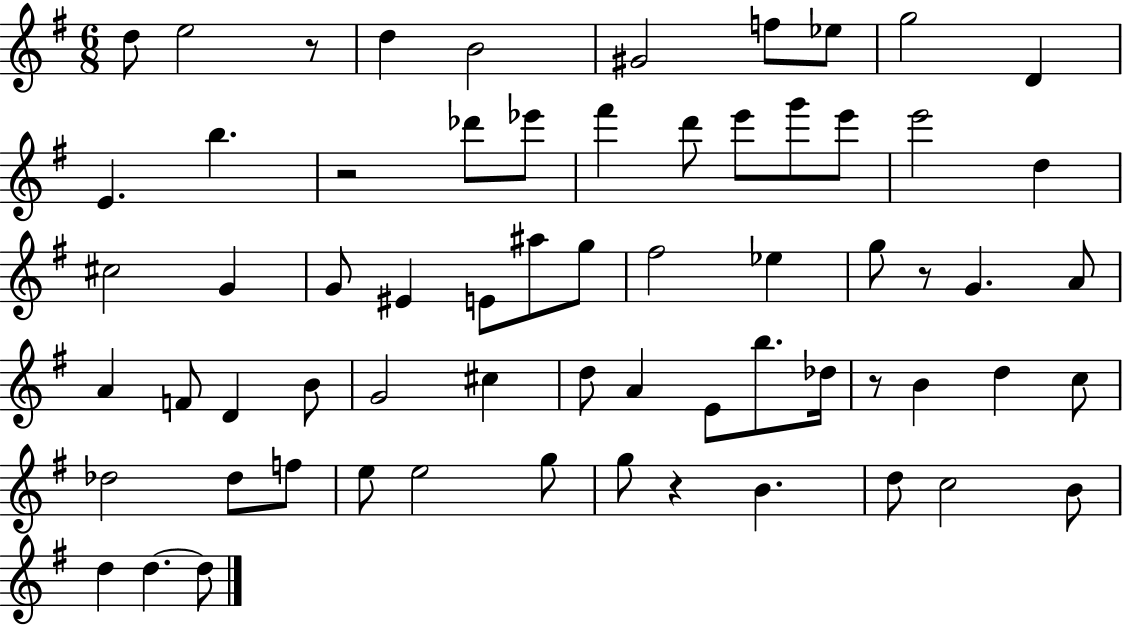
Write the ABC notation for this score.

X:1
T:
M:6/8
L:1/8
K:G
d e4 z | d2 B4 | ^G4 =f _e | g4 D2 |
E3 b3 | z4 _d' _e' | f'2 d' e' g' e' | e'4 d2 |
^c4 G2 | G ^E2 =E ^a g | f4 _e2 | g z G3 A |
A2 =F D2 B | G4 ^c2 | d A2 E b3/2 _d/2 | z B2 d2 c |
_d4 _d =f | e e4 g | g z2 B3 | d c4 B |
d2 d3- d |]